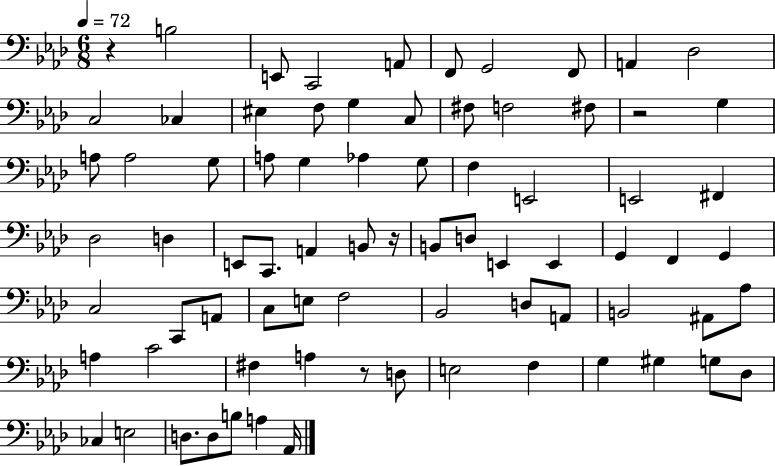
X:1
T:
M:6/8
L:1/8
Q:1/4=72
K:Ab clef=bass
z2 =B,4 | =E,, C,,4 =A,, | F,, G,,4 F,, | =A,,2 D,4 |
C,4 _C,2 | ^E,2 F, G,2 C, | ^F, =F,4 ^F, | z4 G,2 |
=A, =A,4 G, | =A, G,2 _A,2 G, | F,2 =E,,4 | =E,,4 ^F,,2 |
D,4 =D,2 | =E,, C,,3/2 =A,,2 =B,, z/2 | =B,, =D, =E,,2 =E,,2 | G,,2 F,,2 G,,2 |
C,4 C,, =A,, | C, =E, F,4 | B,,4 =D, =A,, | =B,,4 ^A,, _A, |
=A,2 C4 | ^F,2 =A,2 z =D, | =E,4 F,2 | G,2 ^G,2 =G, D, |
_C,2 =E,4 | =D,3/2 =D, =B, =A,2 _A,,/2 |]